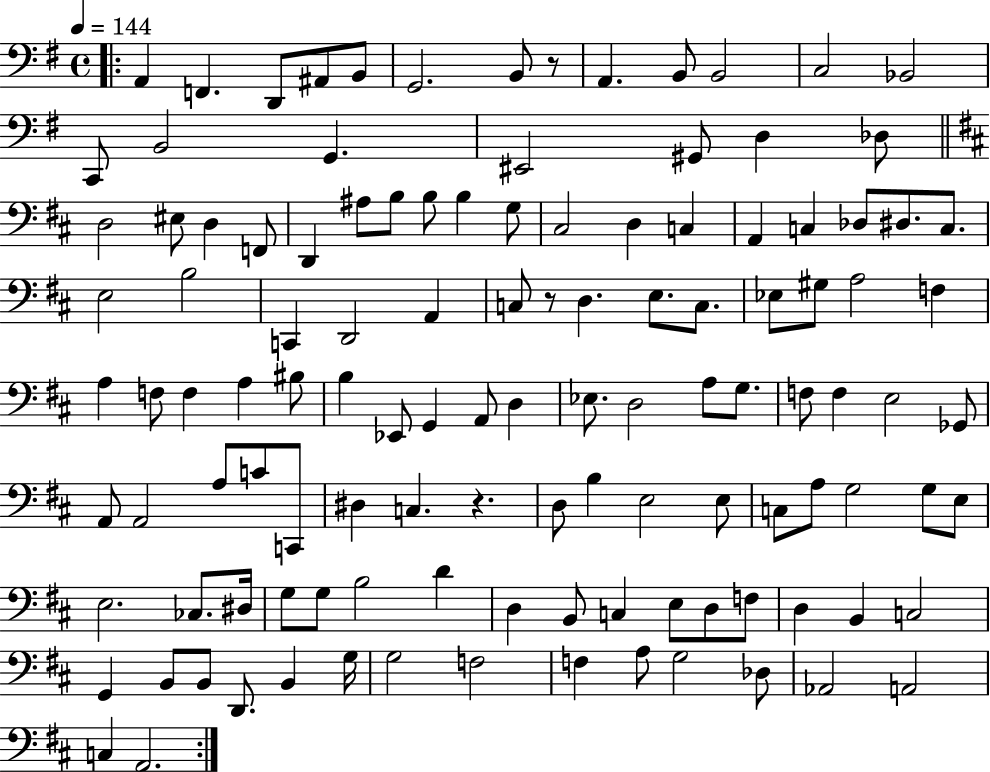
A2/q F2/q. D2/e A#2/e B2/e G2/h. B2/e R/e A2/q. B2/e B2/h C3/h Bb2/h C2/e B2/h G2/q. E#2/h G#2/e D3/q Db3/e D3/h E#3/e D3/q F2/e D2/q A#3/e B3/e B3/e B3/q G3/e C#3/h D3/q C3/q A2/q C3/q Db3/e D#3/e. C3/e. E3/h B3/h C2/q D2/h A2/q C3/e R/e D3/q. E3/e. C3/e. Eb3/e G#3/e A3/h F3/q A3/q F3/e F3/q A3/q B#3/e B3/q Eb2/e G2/q A2/e D3/q Eb3/e. D3/h A3/e G3/e. F3/e F3/q E3/h Gb2/e A2/e A2/h A3/e C4/e C2/e D#3/q C3/q. R/q. D3/e B3/q E3/h E3/e C3/e A3/e G3/h G3/e E3/e E3/h. Cb3/e. D#3/s G3/e G3/e B3/h D4/q D3/q B2/e C3/q E3/e D3/e F3/e D3/q B2/q C3/h G2/q B2/e B2/e D2/e. B2/q G3/s G3/h F3/h F3/q A3/e G3/h Db3/e Ab2/h A2/h C3/q A2/h.